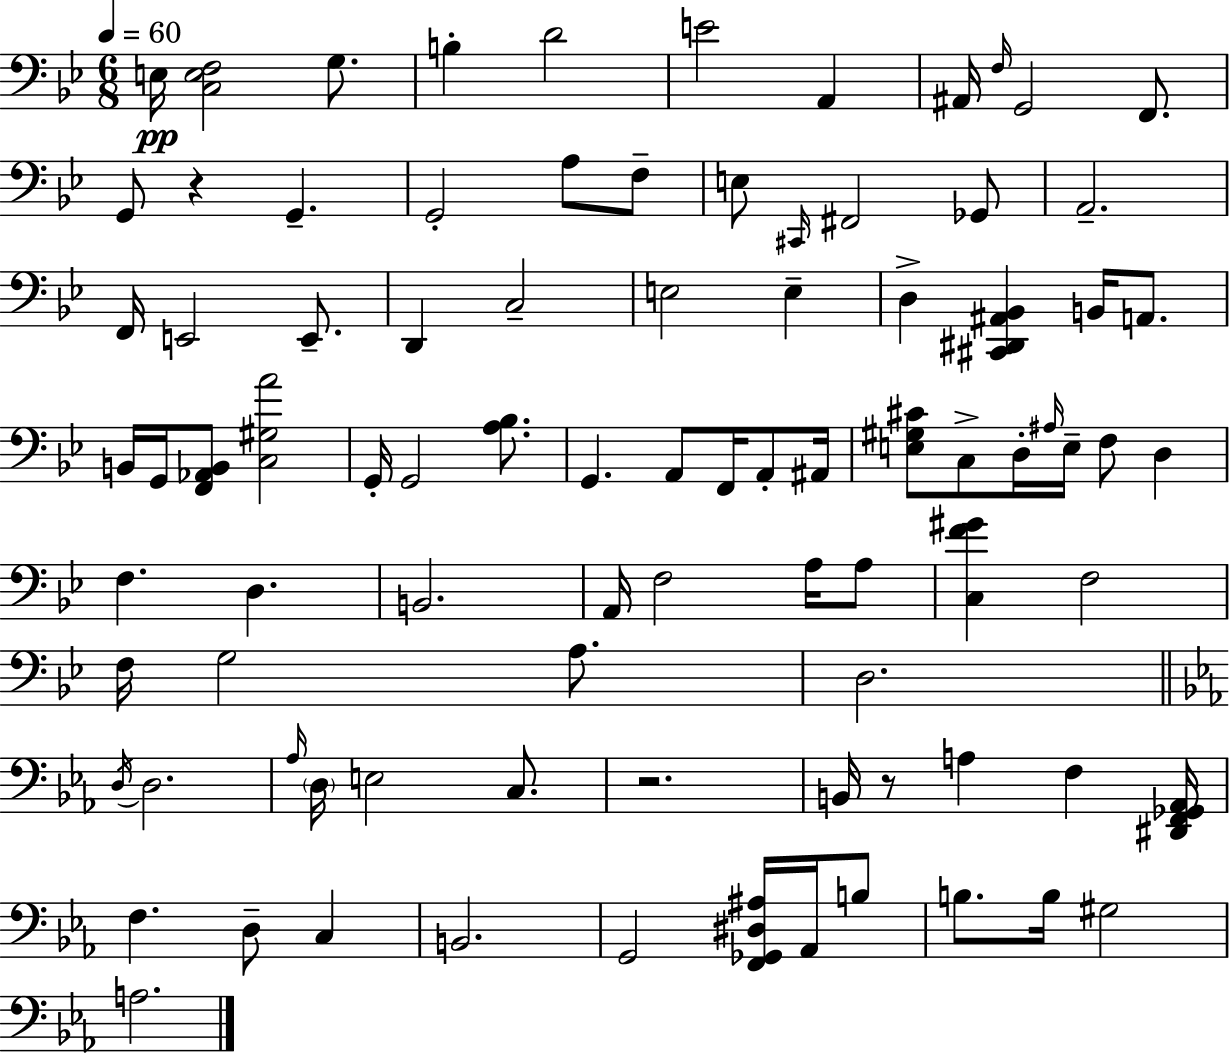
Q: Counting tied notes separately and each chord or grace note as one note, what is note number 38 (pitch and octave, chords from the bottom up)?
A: G2